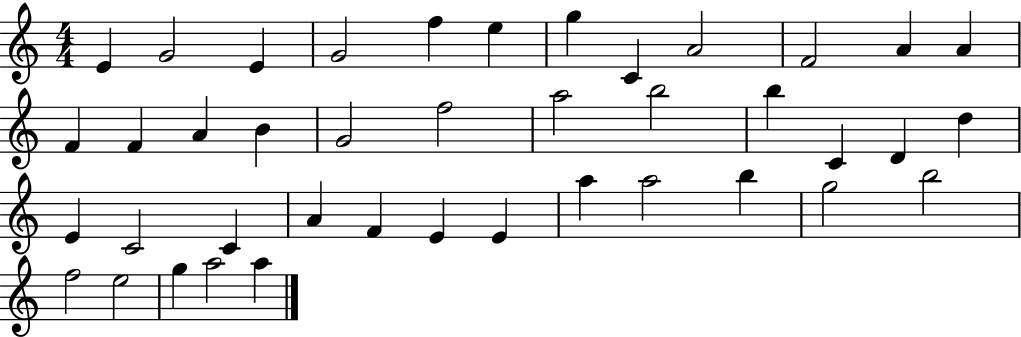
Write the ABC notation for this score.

X:1
T:
M:4/4
L:1/8
K:C
E2 G4 E2 | G4 f2 e2 | g2 C2 A4 | F4 A2 A2 |
F2 F2 A2 B2 | G4 f4 | a4 b4 | b2 C2 D2 d2 |
E2 C4 C2 | A2 F2 E2 E2 | a2 a4 b2 | g4 b4 |
f4 e4 | g2 a4 a2 |]